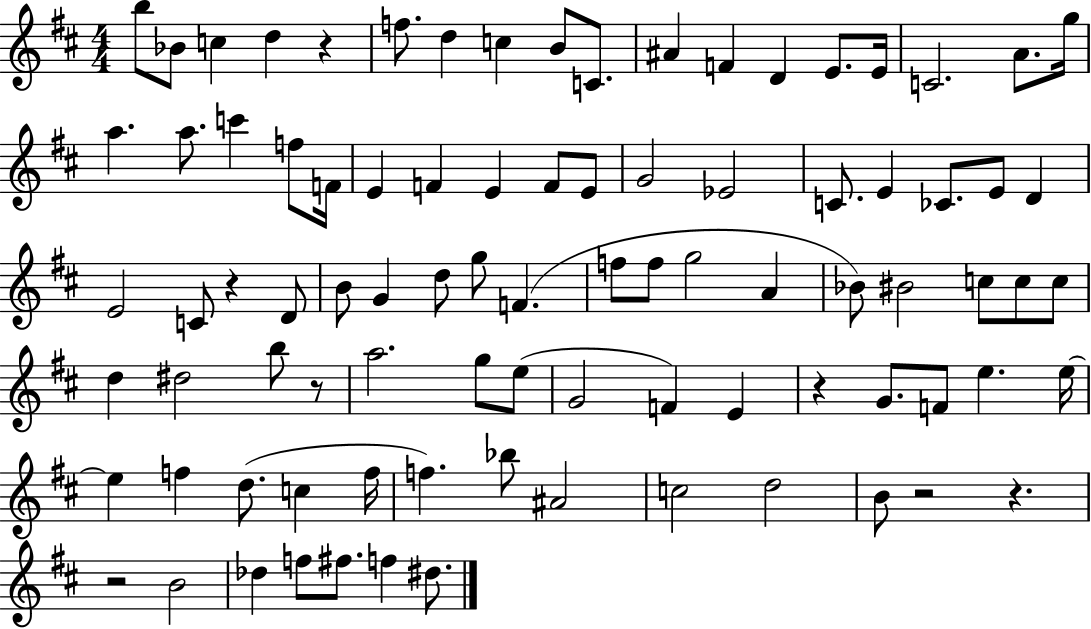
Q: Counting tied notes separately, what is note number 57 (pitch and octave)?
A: E5